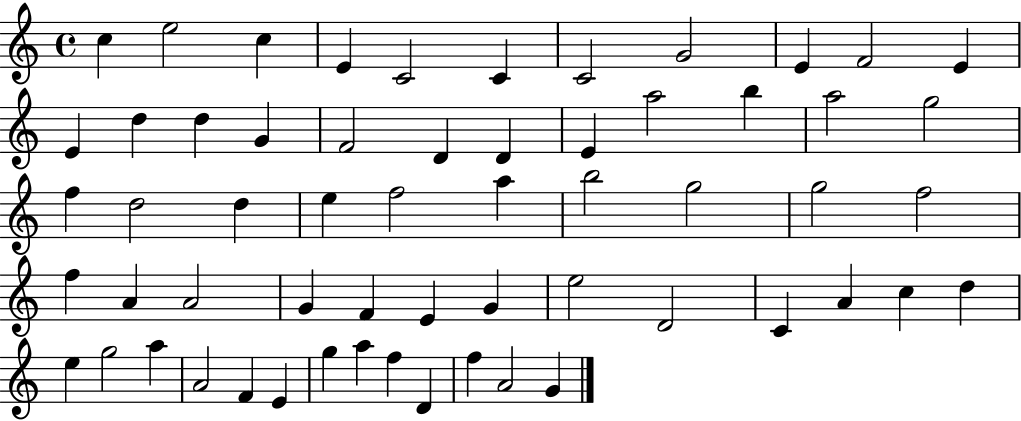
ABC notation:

X:1
T:
M:C
L:1/8
K:C
c2 e4 c2 | E2 C4 C2 | C4 G4 | E2 F4 E2 |
E2 d2 d2 G2 | F4 D2 D2 | E2 a4 b2 | a4 g4 |
f2 d4 d2 | e2 f4 a2 | b4 g4 | g4 f4 |
f2 A2 A4 | G2 F2 E2 G2 | e4 D4 | C2 A2 c2 d2 |
e2 g4 a2 | A4 F2 E2 | g2 a2 f2 D2 | f2 A4 G2 |]